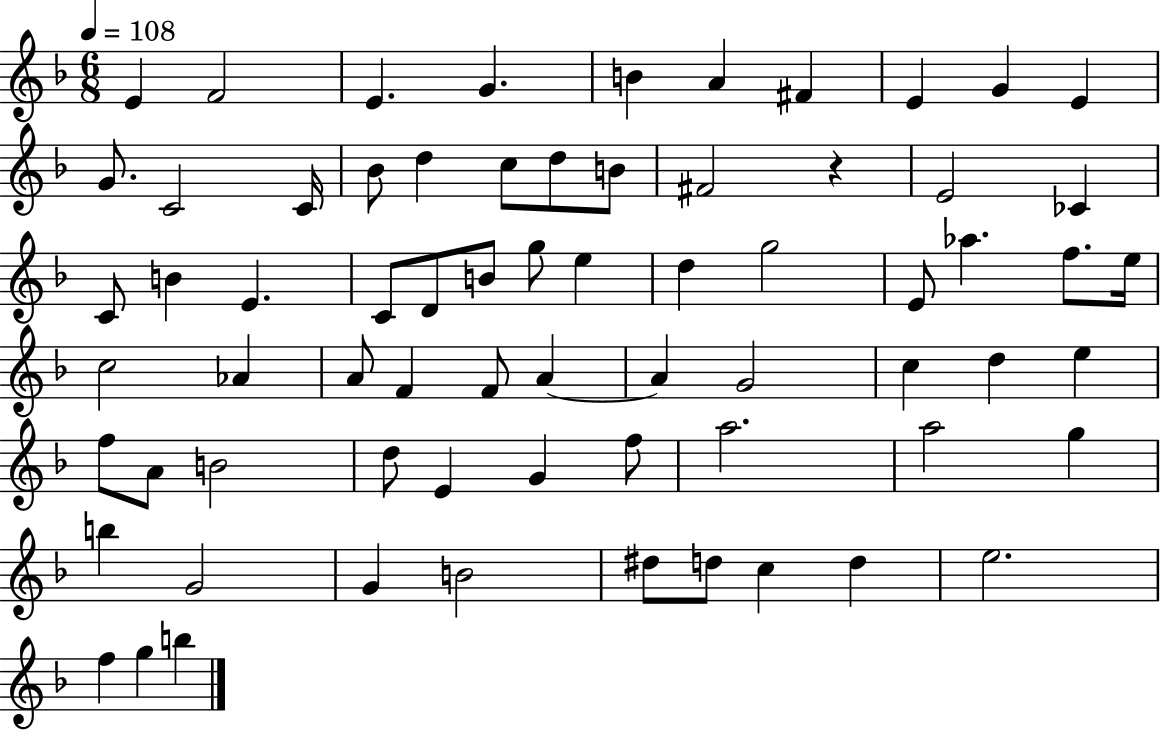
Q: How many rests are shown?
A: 1